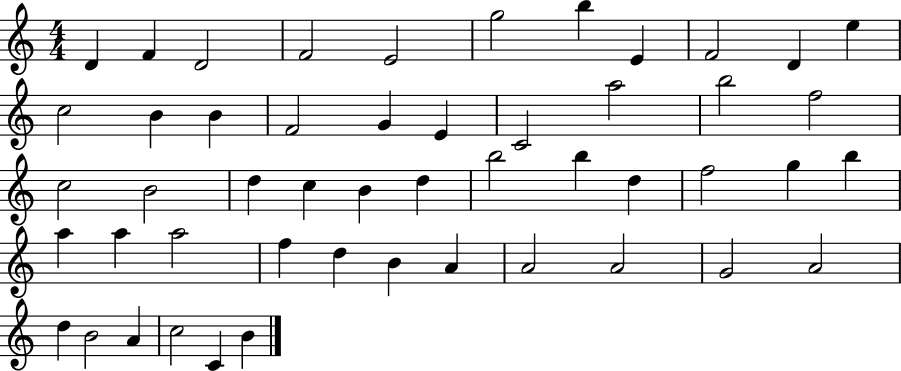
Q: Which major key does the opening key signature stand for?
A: C major